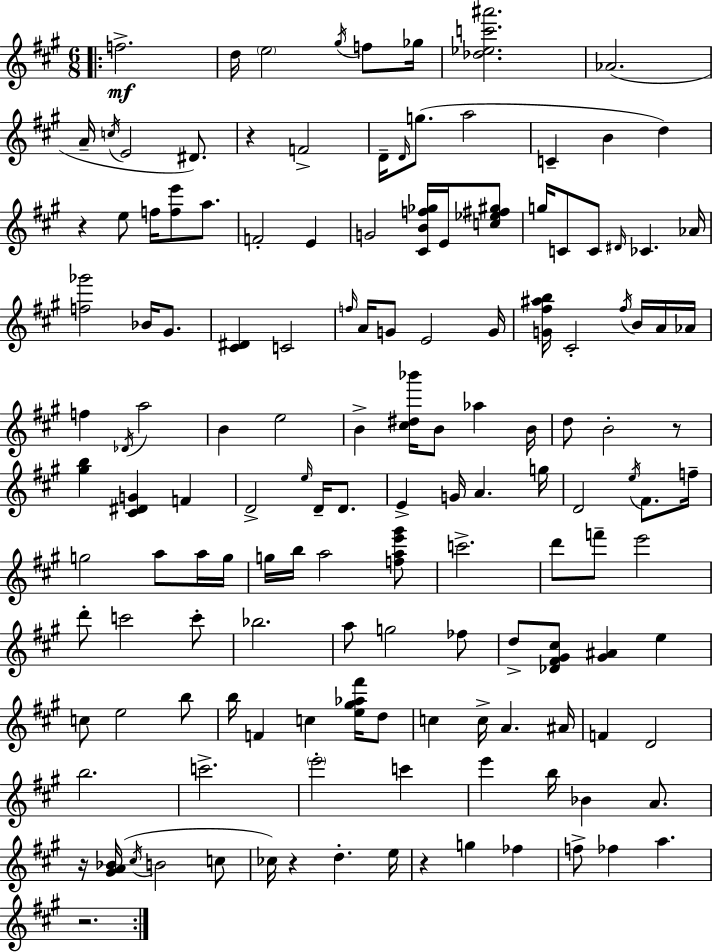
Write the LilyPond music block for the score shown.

{
  \clef treble
  \numericTimeSignature
  \time 6/8
  \key a \major
  \repeat volta 2 { \bar ".|:" f''2.->\mf | d''16 \parenthesize e''2 \acciaccatura { gis''16 } f''8 ges''16 | <des'' ees'' c''' ais'''>2. | aes'2.( | \break a'16-- \acciaccatura { c''16 } e'2 dis'8.) | r4 f'2-> | d'16-- \grace { d'16 } g''8.( a''2 | c'4-- b'4 d''4) | \break r4 e''8 f''16 <f'' e'''>8 a''8. | f'2-. e'4 | g'2 <cis' b' f'' ges''>16 e'16 <c'' ees'' fis'' gis''>8 | g''16 c'8 c'8 \grace { dis'16 } ces'4. aes'16 | \break <f'' ges'''>2 bes'16 gis'8. | <cis' dis'>4 c'2 | \grace { f''16 } a'16 g'8 e'2 g'16 | <g' fis'' ais'' b''>16 cis'2-. \acciaccatura { fis''16 } b'16 a'16 aes'16 | \break f''4 \acciaccatura { des'16 } a''2 | b'4 e''2 | b'4-> <cis'' dis'' bes'''>16 b'8 aes''4 b'16 | d''8 b'2-. r8 | \break <gis'' b''>4 <cis' dis' g'>4 f'4 | d'2-> \grace { e''16 } d'16-- d'8. | e'4-> g'16 a'4. g''16 | d'2 \acciaccatura { e''16 } fis'8. f''16-- | \break g''2 a''8 a''16 g''16 | g''16 b''16 a''2 <f'' a'' e''' gis'''>8 | c'''2.-> | d'''8 f'''8-- e'''2 | \break d'''8-. c'''2 c'''8-. | bes''2. | a''8 g''2 fes''8 | d''8-> <des' fis' gis' cis''>8 <gis' ais'>4 e''4 | \break c''8 e''2 b''8 | b''16 f'4 c''4 <e'' gis'' aes'' fis'''>16 d''8 | c''4 c''16-> a'4. ais'16 | f'4 d'2 | \break b''2. | c'''2.-> | \parenthesize e'''2-. c'''4 | e'''4 b''16 bes'4 a'8. | \break r16 <gis' a' bes'>16( \acciaccatura { cis''16 } b'2 c''8 | ces''16) r4 d''4.-. e''16 | r4 g''4 fes''4 | f''8-> fes''4 a''4. | \break r2. | }
}